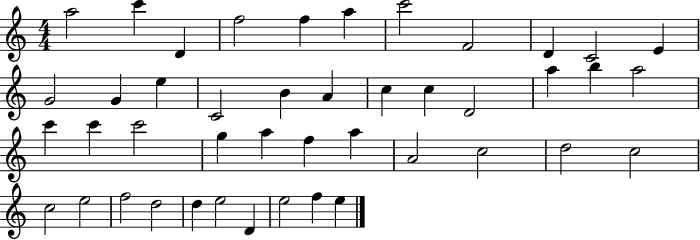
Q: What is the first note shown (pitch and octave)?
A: A5